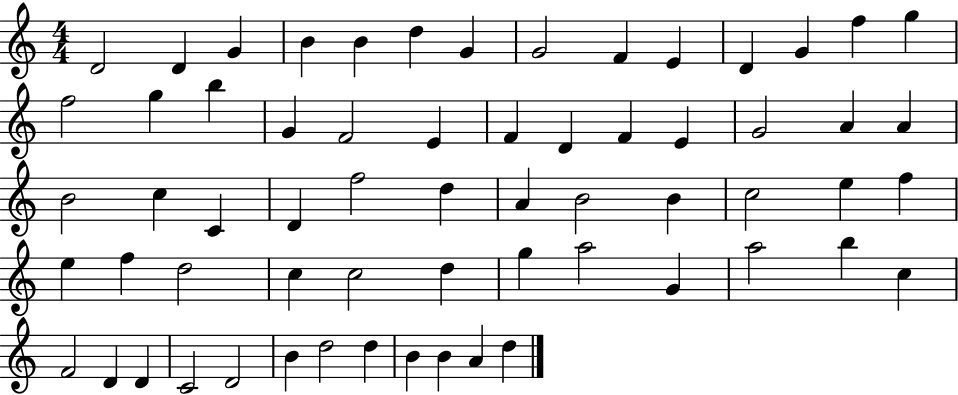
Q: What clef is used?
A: treble